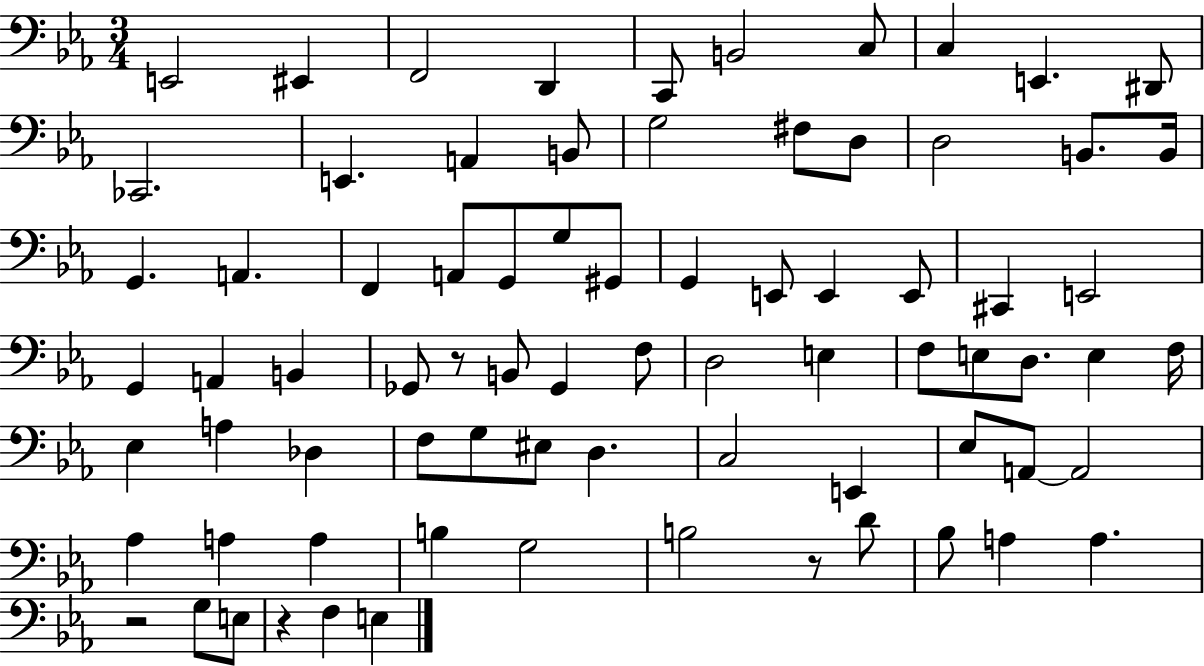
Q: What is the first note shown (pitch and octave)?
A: E2